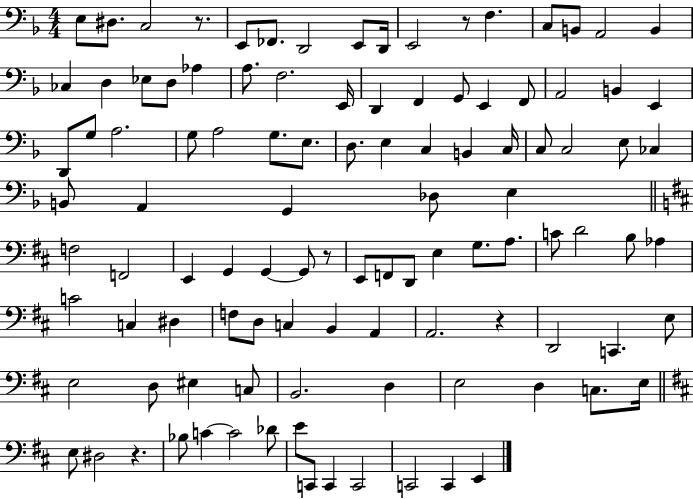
{
  \clef bass
  \numericTimeSignature
  \time 4/4
  \key f \major
  e8 dis8. c2 r8. | e,8 fes,8. d,2 e,8 d,16 | e,2 r8 f4. | c8 b,8 a,2 b,4 | \break ces4 d4 ees8 d8 aes4 | a8. f2. e,16 | d,4 f,4 g,8 e,4 f,8 | a,2 b,4 e,4 | \break d,8 g8 a2. | g8 a2 g8. e8. | d8. e4 c4 b,4 c16 | c8 c2 e8 ces4 | \break b,8 a,4 g,4 des8 e4 | \bar "||" \break \key b \minor f2 f,2 | e,4 g,4 g,4~ g,8 r8 | e,8 f,8 d,8 e4 g8. a8. | c'8 d'2 b8 aes4 | \break c'2 c4 dis4 | f8 d8 c4 b,4 a,4 | a,2. r4 | d,2 c,4. e8 | \break e2 d8 eis4 c8 | b,2. d4 | e2 d4 c8. e16 | \bar "||" \break \key d \major e8 dis2 r4. | bes8 c'4~ c'2 des'8 | e'8 c,8 c,4 c,2 | c,2 c,4 e,4 | \break \bar "|."
}